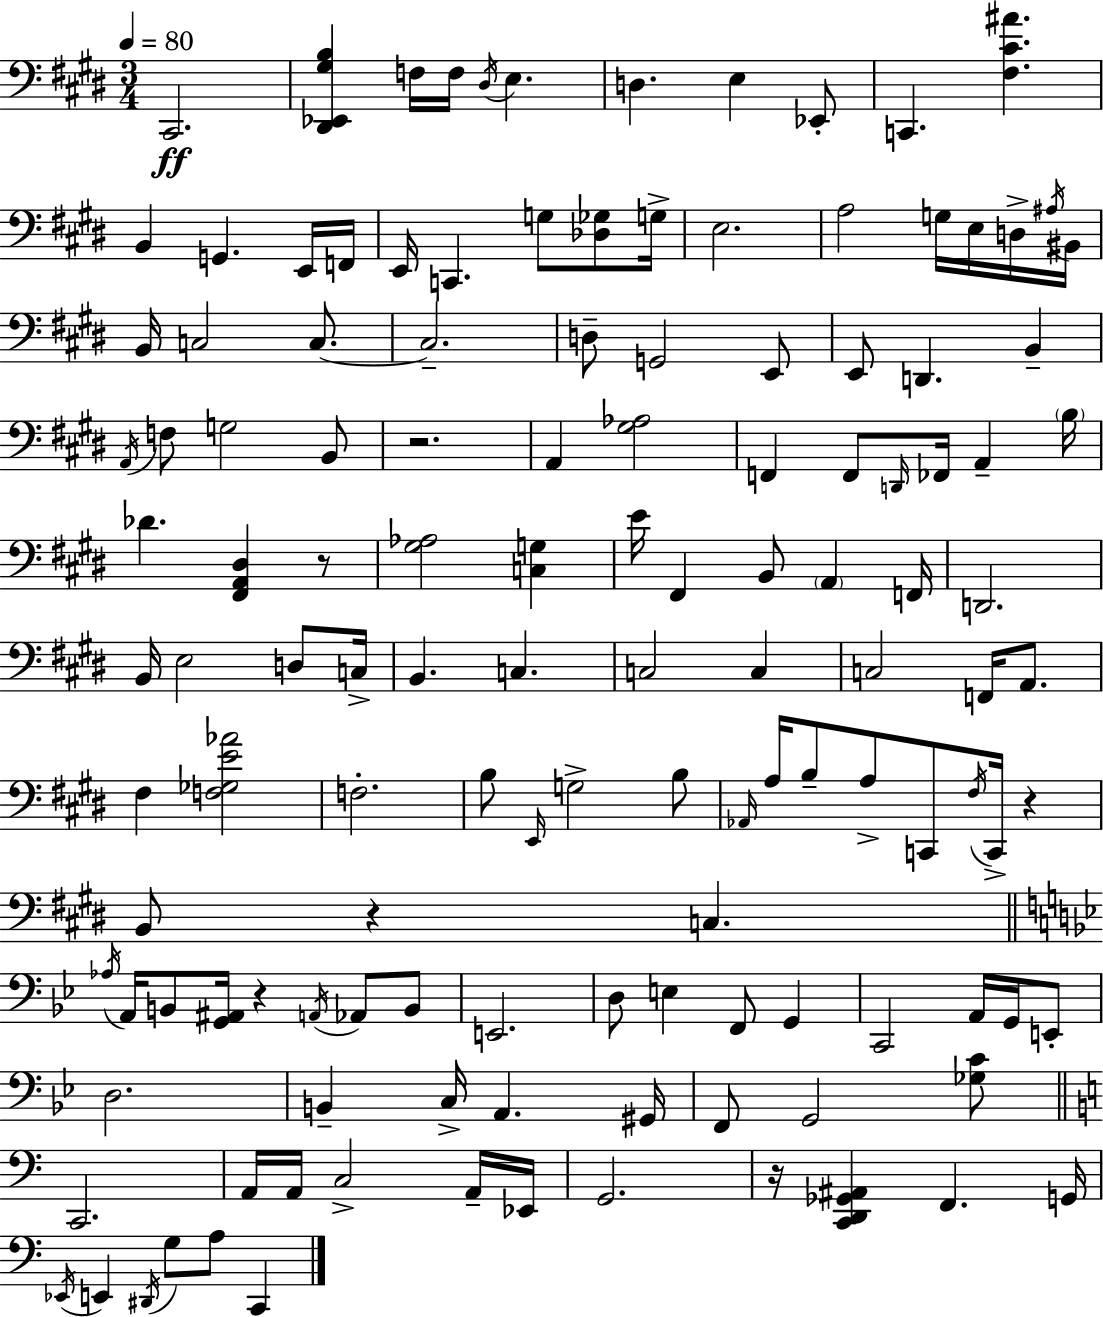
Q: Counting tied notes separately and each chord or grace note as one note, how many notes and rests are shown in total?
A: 132